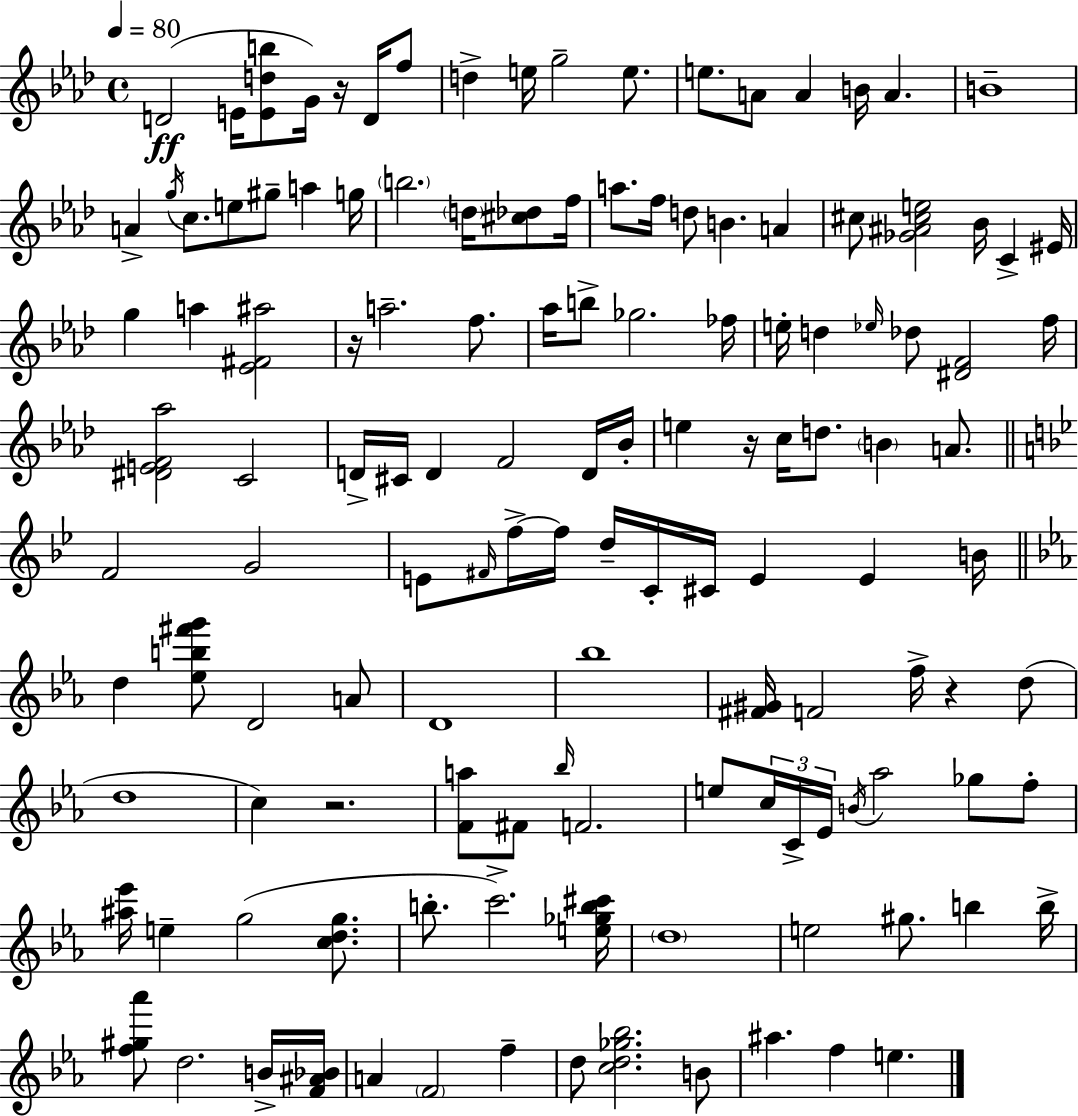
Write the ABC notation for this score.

X:1
T:
M:C
L:1/8
Q:1/4=80
K:Fm
(!ff!=D4 =E/2 [=E=d=b] G/2) z/2 =D/2 f | !accent!=d2 =e/2 !tenuto!g4 =e3/2 | =e3/2 =A =A2 =B/2 =A3 | !tenuto!=B8 |
!accent!=A2 {/g/2} c3/2 =e !tenuto!^g =a2 =g/2 | =b6 =d/2 [^c_d] f/2 | =a3/2 f/2 =d =B3 =A2 | ^c [_G^A^c=e]4 B/2 !accent!=C2 ^E/2 |
g2 =a2 [E^F^a]4 | z/2 !tenuto!=a6 f3/2 | a/2 !accent!=b _g6 _f/2 | .=e/2 =d2 {_e/2} _d [^DF]4 f/2 |
[^D=EFa]4 C4 | !accent!=D/2 ^C/2 =D2 F4 =D/2 .B/2 | =e2 z/2 c/2 =d3/2 =B2 =A3/2 ||
K:Gm
F4 G4 | =E {^F/2} !accent!=f/2- =f/2 !tenuto!d/2 .C/2 ^C/2 =E2 =E2 =B/2 ||
K:Eb
d2 [e=b^f'g'] D4 =A | D8 | b8 | [^F^G]/2 =F4 !accent!=f/2 z2 (d |
d8 | c2) z6 | [F=a] ^F {b/2} =F6 | =e (3c/2 !accent!C/2 _E/2 {/=B/2} a4 _g .f |
[^ae']/2 !tenuto!=e2 (g4 [cdg]3/2 | .=b3/2 !accent!c'6) [=e_g=b^c']/2 | d8 | =e4 ^g3/2 =b2 !accent!=b/2 |
[f^ga'] d6 !accent!=B/2 [F^A_B]/2 | =A2 F4 !tenuto!f2 | d [cd_gb]6 =B | ^a3 f2 =e3 |]